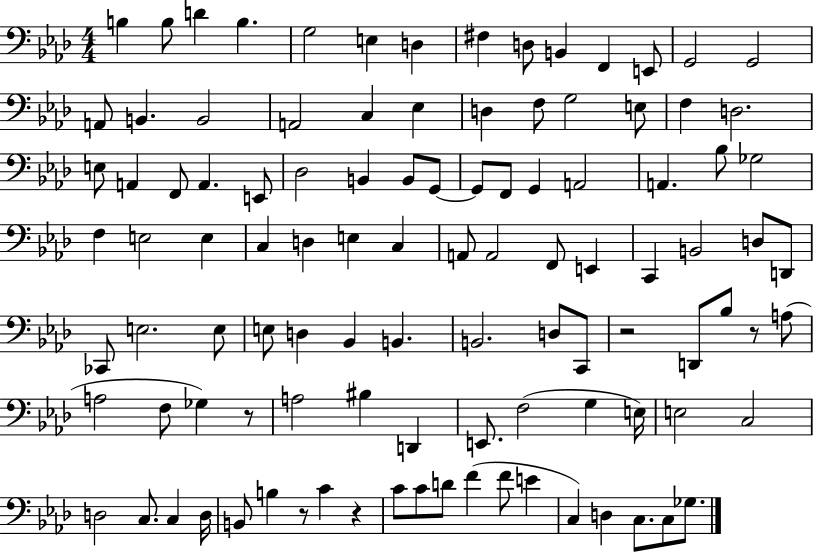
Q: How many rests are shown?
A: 5